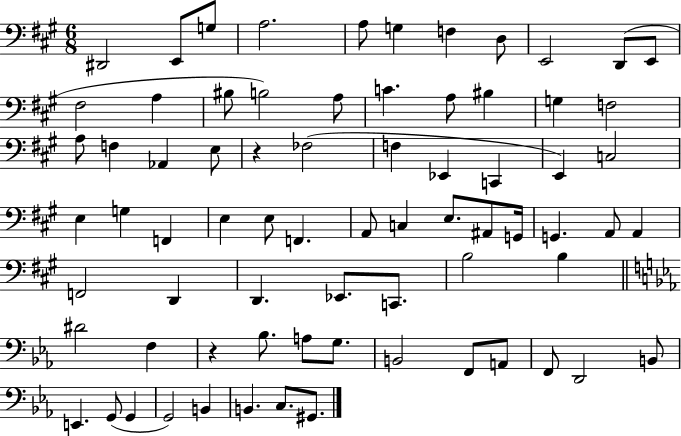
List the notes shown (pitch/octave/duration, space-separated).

D#2/h E2/e G3/e A3/h. A3/e G3/q F3/q D3/e E2/h D2/e E2/e F#3/h A3/q B#3/e B3/h A3/e C4/q. A3/e B#3/q G3/q F3/h A3/e F3/q Ab2/q E3/e R/q Fb3/h F3/q Eb2/q C2/q E2/q C3/h E3/q G3/q F2/q E3/q E3/e F2/q. A2/e C3/q E3/e. A#2/e G2/s G2/q. A2/e A2/q F2/h D2/q D2/q. Eb2/e. C2/e. B3/h B3/q D#4/h F3/q R/q Bb3/e. A3/e G3/e. B2/h F2/e A2/e F2/e D2/h B2/e E2/q. G2/e G2/q G2/h B2/q B2/q. C3/e. G#2/e.